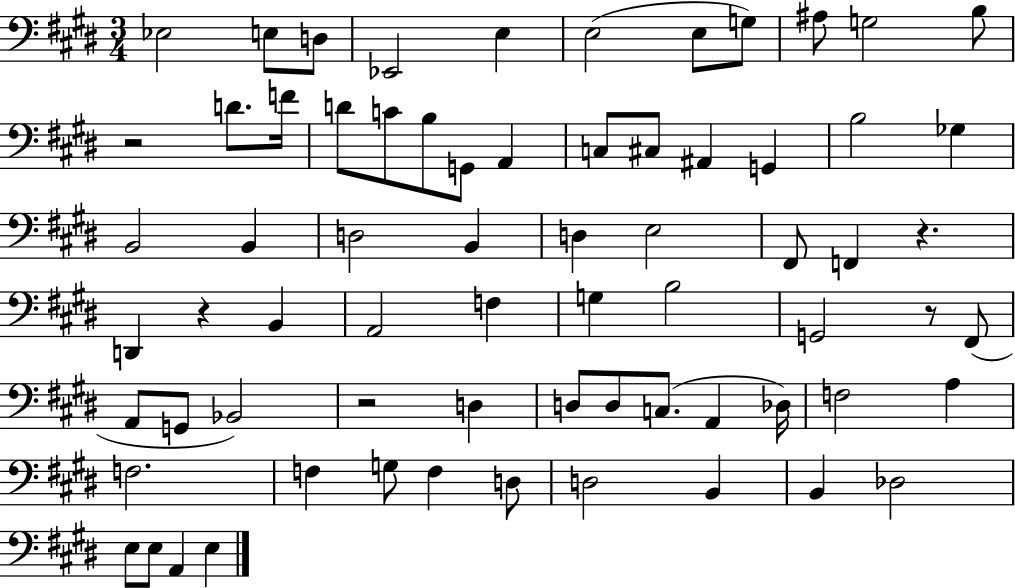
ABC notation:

X:1
T:
M:3/4
L:1/8
K:E clef=bass
_E,4 =E, =D, | _E,,4 =E,2 | (E,4 E, =G,) | ^A, =G,4 B, |
z4 =D3/2 =F/2 | =D =C B, =G,, A,,2 | =C, ^C, ^A,,2 =G,,2 | B,4 _G,2 |
B,,4 B,,2 | =D,4 B,,2 | =D,2 E,4 | F,, =F,,2 z3 |
=D,,2 z2 B,,2 | A,,4 =F,2 | =G,2 B,4 | =G,,4 z (F,, |
A,, =G,, _B,,4) | z4 =D,2 | =D, =D, (=C,3/2 A,,2 _D,/2) | =F,4 A,2 |
=F,6 | =F,2 =G, =F,2 =D, | =D,4 B,,2 | B,,2 _D,4 |
E, E, A,,2 E,2 |]